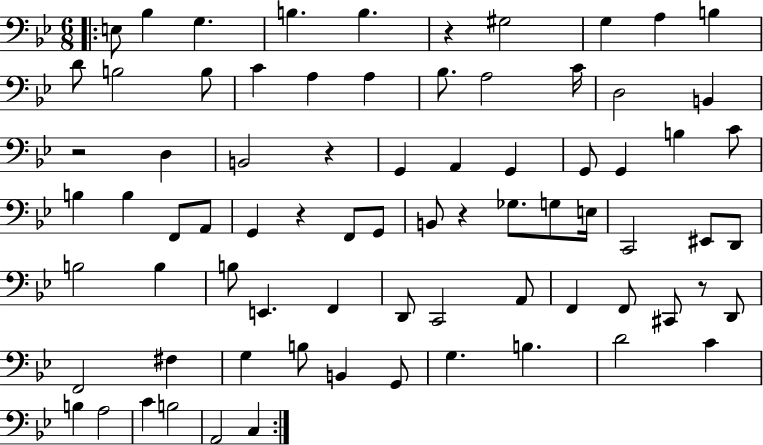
{
  \clef bass
  \numericTimeSignature
  \time 6/8
  \key bes \major
  \repeat volta 2 { \bar ".|:" e8 bes4 g4. | b4. b4. | r4 gis2 | g4 a4 b4 | \break d'8 b2 b8 | c'4 a4 a4 | bes8. a2 c'16 | d2 b,4 | \break r2 d4 | b,2 r4 | g,4 a,4 g,4 | g,8 g,4 b4 c'8 | \break b4 b4 f,8 a,8 | g,4 r4 f,8 g,8 | b,8 r4 ges8. g8 e16 | c,2 eis,8 d,8 | \break b2 b4 | b8 e,4. f,4 | d,8 c,2 a,8 | f,4 f,8 cis,8 r8 d,8 | \break f,2 fis4 | g4 b8 b,4 g,8 | g4. b4. | d'2 c'4 | \break b4 a2 | c'4 b2 | a,2 c4 | }
}